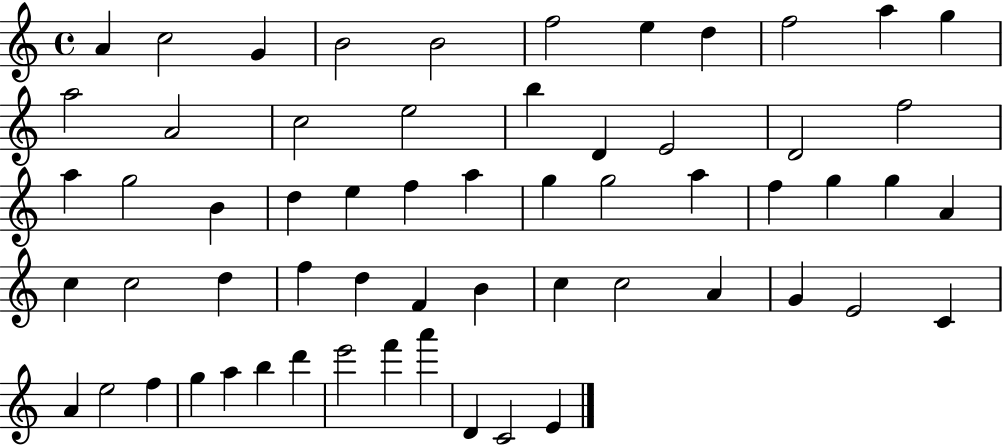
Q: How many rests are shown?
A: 0